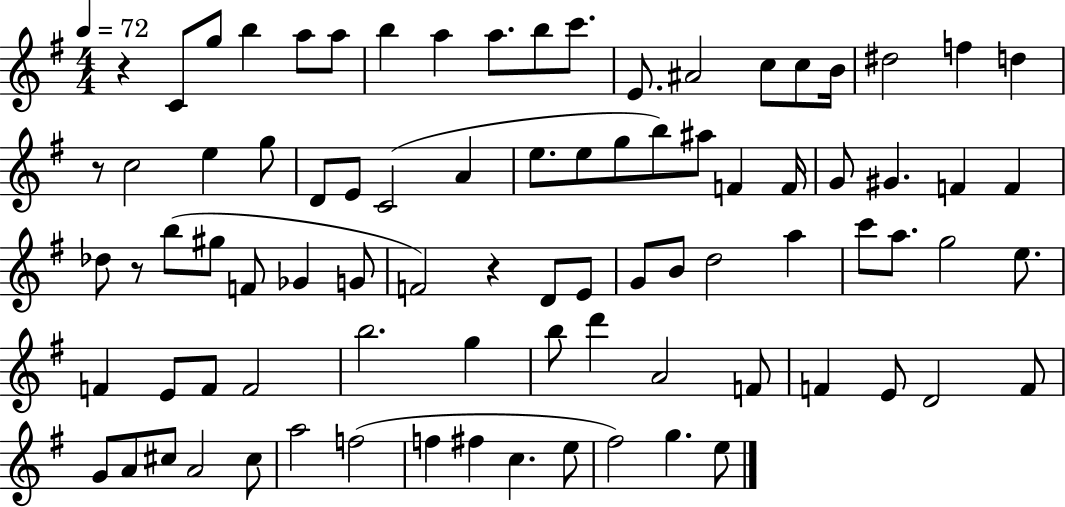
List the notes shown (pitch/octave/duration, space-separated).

R/q C4/e G5/e B5/q A5/e A5/e B5/q A5/q A5/e. B5/e C6/e. E4/e. A#4/h C5/e C5/e B4/s D#5/h F5/q D5/q R/e C5/h E5/q G5/e D4/e E4/e C4/h A4/q E5/e. E5/e G5/e B5/e A#5/e F4/q F4/s G4/e G#4/q. F4/q F4/q Db5/e R/e B5/e G#5/e F4/e Gb4/q G4/e F4/h R/q D4/e E4/e G4/e B4/e D5/h A5/q C6/e A5/e. G5/h E5/e. F4/q E4/e F4/e F4/h B5/h. G5/q B5/e D6/q A4/h F4/e F4/q E4/e D4/h F4/e G4/e A4/e C#5/e A4/h C#5/e A5/h F5/h F5/q F#5/q C5/q. E5/e F#5/h G5/q. E5/e